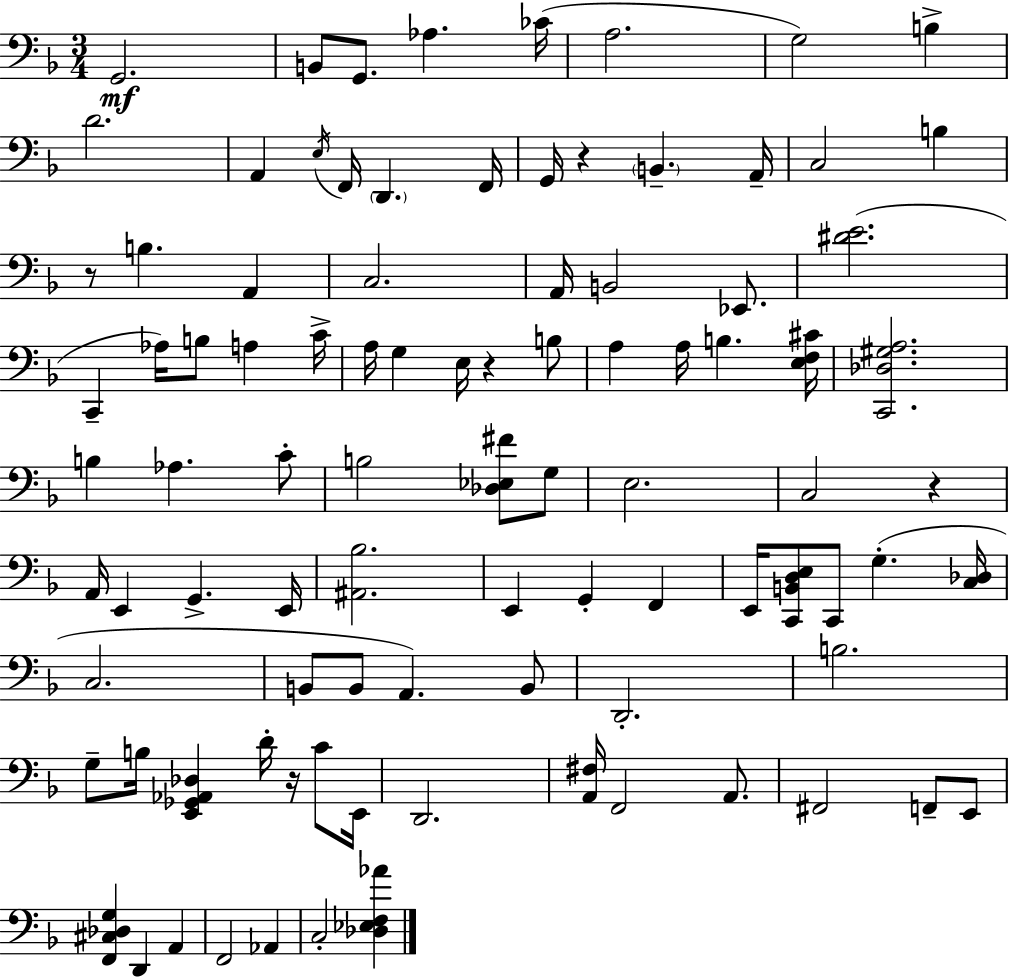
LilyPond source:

{
  \clef bass
  \numericTimeSignature
  \time 3/4
  \key d \minor
  g,2.\mf | b,8 g,8. aes4. ces'16( | a2. | g2) b4-> | \break d'2. | a,4 \acciaccatura { e16 } f,16 \parenthesize d,4. f,16 | g,16 r4 \parenthesize b,4.-- a,16-- | c2 b4 | \break r8 b4. a,4 | c2. | a,16 b,2 ees,8. | <dis' e'>2.( | \break c,4-- aes16) b8 a4 c'16-> | a16 g4 e16 r4 b8 | a4 a16 b4. <e f cis'>16 | <c, des gis a>2. | \break b4 aes4. c'8-. | b2 <des ees fis'>8 g8 | e2. | c2 r4 | \break a,16 e,4 g,4.-> e,16 | <ais, bes>2. | e,4 g,4-. f,4 | e,16 <c, b, d e>8 c,8 g4.-.( <c des>16 | \break c2. | b,8 b,8 a,4.) b,8 | d,2.-. | b2. | \break g8-- b16 <e, ges, aes, des>4 d'16-. r16 c'8 e,16 | d,2. | <a, fis>16 f,2 a,8. | fis,2 f,8-- e,8 | \break <f, cis des g>4 d,4 a,4 | f,2 aes,4 | c2-. <des ees f aes'>4 | \bar "|."
}